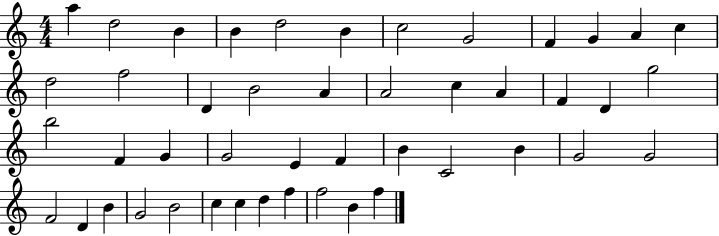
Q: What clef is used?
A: treble